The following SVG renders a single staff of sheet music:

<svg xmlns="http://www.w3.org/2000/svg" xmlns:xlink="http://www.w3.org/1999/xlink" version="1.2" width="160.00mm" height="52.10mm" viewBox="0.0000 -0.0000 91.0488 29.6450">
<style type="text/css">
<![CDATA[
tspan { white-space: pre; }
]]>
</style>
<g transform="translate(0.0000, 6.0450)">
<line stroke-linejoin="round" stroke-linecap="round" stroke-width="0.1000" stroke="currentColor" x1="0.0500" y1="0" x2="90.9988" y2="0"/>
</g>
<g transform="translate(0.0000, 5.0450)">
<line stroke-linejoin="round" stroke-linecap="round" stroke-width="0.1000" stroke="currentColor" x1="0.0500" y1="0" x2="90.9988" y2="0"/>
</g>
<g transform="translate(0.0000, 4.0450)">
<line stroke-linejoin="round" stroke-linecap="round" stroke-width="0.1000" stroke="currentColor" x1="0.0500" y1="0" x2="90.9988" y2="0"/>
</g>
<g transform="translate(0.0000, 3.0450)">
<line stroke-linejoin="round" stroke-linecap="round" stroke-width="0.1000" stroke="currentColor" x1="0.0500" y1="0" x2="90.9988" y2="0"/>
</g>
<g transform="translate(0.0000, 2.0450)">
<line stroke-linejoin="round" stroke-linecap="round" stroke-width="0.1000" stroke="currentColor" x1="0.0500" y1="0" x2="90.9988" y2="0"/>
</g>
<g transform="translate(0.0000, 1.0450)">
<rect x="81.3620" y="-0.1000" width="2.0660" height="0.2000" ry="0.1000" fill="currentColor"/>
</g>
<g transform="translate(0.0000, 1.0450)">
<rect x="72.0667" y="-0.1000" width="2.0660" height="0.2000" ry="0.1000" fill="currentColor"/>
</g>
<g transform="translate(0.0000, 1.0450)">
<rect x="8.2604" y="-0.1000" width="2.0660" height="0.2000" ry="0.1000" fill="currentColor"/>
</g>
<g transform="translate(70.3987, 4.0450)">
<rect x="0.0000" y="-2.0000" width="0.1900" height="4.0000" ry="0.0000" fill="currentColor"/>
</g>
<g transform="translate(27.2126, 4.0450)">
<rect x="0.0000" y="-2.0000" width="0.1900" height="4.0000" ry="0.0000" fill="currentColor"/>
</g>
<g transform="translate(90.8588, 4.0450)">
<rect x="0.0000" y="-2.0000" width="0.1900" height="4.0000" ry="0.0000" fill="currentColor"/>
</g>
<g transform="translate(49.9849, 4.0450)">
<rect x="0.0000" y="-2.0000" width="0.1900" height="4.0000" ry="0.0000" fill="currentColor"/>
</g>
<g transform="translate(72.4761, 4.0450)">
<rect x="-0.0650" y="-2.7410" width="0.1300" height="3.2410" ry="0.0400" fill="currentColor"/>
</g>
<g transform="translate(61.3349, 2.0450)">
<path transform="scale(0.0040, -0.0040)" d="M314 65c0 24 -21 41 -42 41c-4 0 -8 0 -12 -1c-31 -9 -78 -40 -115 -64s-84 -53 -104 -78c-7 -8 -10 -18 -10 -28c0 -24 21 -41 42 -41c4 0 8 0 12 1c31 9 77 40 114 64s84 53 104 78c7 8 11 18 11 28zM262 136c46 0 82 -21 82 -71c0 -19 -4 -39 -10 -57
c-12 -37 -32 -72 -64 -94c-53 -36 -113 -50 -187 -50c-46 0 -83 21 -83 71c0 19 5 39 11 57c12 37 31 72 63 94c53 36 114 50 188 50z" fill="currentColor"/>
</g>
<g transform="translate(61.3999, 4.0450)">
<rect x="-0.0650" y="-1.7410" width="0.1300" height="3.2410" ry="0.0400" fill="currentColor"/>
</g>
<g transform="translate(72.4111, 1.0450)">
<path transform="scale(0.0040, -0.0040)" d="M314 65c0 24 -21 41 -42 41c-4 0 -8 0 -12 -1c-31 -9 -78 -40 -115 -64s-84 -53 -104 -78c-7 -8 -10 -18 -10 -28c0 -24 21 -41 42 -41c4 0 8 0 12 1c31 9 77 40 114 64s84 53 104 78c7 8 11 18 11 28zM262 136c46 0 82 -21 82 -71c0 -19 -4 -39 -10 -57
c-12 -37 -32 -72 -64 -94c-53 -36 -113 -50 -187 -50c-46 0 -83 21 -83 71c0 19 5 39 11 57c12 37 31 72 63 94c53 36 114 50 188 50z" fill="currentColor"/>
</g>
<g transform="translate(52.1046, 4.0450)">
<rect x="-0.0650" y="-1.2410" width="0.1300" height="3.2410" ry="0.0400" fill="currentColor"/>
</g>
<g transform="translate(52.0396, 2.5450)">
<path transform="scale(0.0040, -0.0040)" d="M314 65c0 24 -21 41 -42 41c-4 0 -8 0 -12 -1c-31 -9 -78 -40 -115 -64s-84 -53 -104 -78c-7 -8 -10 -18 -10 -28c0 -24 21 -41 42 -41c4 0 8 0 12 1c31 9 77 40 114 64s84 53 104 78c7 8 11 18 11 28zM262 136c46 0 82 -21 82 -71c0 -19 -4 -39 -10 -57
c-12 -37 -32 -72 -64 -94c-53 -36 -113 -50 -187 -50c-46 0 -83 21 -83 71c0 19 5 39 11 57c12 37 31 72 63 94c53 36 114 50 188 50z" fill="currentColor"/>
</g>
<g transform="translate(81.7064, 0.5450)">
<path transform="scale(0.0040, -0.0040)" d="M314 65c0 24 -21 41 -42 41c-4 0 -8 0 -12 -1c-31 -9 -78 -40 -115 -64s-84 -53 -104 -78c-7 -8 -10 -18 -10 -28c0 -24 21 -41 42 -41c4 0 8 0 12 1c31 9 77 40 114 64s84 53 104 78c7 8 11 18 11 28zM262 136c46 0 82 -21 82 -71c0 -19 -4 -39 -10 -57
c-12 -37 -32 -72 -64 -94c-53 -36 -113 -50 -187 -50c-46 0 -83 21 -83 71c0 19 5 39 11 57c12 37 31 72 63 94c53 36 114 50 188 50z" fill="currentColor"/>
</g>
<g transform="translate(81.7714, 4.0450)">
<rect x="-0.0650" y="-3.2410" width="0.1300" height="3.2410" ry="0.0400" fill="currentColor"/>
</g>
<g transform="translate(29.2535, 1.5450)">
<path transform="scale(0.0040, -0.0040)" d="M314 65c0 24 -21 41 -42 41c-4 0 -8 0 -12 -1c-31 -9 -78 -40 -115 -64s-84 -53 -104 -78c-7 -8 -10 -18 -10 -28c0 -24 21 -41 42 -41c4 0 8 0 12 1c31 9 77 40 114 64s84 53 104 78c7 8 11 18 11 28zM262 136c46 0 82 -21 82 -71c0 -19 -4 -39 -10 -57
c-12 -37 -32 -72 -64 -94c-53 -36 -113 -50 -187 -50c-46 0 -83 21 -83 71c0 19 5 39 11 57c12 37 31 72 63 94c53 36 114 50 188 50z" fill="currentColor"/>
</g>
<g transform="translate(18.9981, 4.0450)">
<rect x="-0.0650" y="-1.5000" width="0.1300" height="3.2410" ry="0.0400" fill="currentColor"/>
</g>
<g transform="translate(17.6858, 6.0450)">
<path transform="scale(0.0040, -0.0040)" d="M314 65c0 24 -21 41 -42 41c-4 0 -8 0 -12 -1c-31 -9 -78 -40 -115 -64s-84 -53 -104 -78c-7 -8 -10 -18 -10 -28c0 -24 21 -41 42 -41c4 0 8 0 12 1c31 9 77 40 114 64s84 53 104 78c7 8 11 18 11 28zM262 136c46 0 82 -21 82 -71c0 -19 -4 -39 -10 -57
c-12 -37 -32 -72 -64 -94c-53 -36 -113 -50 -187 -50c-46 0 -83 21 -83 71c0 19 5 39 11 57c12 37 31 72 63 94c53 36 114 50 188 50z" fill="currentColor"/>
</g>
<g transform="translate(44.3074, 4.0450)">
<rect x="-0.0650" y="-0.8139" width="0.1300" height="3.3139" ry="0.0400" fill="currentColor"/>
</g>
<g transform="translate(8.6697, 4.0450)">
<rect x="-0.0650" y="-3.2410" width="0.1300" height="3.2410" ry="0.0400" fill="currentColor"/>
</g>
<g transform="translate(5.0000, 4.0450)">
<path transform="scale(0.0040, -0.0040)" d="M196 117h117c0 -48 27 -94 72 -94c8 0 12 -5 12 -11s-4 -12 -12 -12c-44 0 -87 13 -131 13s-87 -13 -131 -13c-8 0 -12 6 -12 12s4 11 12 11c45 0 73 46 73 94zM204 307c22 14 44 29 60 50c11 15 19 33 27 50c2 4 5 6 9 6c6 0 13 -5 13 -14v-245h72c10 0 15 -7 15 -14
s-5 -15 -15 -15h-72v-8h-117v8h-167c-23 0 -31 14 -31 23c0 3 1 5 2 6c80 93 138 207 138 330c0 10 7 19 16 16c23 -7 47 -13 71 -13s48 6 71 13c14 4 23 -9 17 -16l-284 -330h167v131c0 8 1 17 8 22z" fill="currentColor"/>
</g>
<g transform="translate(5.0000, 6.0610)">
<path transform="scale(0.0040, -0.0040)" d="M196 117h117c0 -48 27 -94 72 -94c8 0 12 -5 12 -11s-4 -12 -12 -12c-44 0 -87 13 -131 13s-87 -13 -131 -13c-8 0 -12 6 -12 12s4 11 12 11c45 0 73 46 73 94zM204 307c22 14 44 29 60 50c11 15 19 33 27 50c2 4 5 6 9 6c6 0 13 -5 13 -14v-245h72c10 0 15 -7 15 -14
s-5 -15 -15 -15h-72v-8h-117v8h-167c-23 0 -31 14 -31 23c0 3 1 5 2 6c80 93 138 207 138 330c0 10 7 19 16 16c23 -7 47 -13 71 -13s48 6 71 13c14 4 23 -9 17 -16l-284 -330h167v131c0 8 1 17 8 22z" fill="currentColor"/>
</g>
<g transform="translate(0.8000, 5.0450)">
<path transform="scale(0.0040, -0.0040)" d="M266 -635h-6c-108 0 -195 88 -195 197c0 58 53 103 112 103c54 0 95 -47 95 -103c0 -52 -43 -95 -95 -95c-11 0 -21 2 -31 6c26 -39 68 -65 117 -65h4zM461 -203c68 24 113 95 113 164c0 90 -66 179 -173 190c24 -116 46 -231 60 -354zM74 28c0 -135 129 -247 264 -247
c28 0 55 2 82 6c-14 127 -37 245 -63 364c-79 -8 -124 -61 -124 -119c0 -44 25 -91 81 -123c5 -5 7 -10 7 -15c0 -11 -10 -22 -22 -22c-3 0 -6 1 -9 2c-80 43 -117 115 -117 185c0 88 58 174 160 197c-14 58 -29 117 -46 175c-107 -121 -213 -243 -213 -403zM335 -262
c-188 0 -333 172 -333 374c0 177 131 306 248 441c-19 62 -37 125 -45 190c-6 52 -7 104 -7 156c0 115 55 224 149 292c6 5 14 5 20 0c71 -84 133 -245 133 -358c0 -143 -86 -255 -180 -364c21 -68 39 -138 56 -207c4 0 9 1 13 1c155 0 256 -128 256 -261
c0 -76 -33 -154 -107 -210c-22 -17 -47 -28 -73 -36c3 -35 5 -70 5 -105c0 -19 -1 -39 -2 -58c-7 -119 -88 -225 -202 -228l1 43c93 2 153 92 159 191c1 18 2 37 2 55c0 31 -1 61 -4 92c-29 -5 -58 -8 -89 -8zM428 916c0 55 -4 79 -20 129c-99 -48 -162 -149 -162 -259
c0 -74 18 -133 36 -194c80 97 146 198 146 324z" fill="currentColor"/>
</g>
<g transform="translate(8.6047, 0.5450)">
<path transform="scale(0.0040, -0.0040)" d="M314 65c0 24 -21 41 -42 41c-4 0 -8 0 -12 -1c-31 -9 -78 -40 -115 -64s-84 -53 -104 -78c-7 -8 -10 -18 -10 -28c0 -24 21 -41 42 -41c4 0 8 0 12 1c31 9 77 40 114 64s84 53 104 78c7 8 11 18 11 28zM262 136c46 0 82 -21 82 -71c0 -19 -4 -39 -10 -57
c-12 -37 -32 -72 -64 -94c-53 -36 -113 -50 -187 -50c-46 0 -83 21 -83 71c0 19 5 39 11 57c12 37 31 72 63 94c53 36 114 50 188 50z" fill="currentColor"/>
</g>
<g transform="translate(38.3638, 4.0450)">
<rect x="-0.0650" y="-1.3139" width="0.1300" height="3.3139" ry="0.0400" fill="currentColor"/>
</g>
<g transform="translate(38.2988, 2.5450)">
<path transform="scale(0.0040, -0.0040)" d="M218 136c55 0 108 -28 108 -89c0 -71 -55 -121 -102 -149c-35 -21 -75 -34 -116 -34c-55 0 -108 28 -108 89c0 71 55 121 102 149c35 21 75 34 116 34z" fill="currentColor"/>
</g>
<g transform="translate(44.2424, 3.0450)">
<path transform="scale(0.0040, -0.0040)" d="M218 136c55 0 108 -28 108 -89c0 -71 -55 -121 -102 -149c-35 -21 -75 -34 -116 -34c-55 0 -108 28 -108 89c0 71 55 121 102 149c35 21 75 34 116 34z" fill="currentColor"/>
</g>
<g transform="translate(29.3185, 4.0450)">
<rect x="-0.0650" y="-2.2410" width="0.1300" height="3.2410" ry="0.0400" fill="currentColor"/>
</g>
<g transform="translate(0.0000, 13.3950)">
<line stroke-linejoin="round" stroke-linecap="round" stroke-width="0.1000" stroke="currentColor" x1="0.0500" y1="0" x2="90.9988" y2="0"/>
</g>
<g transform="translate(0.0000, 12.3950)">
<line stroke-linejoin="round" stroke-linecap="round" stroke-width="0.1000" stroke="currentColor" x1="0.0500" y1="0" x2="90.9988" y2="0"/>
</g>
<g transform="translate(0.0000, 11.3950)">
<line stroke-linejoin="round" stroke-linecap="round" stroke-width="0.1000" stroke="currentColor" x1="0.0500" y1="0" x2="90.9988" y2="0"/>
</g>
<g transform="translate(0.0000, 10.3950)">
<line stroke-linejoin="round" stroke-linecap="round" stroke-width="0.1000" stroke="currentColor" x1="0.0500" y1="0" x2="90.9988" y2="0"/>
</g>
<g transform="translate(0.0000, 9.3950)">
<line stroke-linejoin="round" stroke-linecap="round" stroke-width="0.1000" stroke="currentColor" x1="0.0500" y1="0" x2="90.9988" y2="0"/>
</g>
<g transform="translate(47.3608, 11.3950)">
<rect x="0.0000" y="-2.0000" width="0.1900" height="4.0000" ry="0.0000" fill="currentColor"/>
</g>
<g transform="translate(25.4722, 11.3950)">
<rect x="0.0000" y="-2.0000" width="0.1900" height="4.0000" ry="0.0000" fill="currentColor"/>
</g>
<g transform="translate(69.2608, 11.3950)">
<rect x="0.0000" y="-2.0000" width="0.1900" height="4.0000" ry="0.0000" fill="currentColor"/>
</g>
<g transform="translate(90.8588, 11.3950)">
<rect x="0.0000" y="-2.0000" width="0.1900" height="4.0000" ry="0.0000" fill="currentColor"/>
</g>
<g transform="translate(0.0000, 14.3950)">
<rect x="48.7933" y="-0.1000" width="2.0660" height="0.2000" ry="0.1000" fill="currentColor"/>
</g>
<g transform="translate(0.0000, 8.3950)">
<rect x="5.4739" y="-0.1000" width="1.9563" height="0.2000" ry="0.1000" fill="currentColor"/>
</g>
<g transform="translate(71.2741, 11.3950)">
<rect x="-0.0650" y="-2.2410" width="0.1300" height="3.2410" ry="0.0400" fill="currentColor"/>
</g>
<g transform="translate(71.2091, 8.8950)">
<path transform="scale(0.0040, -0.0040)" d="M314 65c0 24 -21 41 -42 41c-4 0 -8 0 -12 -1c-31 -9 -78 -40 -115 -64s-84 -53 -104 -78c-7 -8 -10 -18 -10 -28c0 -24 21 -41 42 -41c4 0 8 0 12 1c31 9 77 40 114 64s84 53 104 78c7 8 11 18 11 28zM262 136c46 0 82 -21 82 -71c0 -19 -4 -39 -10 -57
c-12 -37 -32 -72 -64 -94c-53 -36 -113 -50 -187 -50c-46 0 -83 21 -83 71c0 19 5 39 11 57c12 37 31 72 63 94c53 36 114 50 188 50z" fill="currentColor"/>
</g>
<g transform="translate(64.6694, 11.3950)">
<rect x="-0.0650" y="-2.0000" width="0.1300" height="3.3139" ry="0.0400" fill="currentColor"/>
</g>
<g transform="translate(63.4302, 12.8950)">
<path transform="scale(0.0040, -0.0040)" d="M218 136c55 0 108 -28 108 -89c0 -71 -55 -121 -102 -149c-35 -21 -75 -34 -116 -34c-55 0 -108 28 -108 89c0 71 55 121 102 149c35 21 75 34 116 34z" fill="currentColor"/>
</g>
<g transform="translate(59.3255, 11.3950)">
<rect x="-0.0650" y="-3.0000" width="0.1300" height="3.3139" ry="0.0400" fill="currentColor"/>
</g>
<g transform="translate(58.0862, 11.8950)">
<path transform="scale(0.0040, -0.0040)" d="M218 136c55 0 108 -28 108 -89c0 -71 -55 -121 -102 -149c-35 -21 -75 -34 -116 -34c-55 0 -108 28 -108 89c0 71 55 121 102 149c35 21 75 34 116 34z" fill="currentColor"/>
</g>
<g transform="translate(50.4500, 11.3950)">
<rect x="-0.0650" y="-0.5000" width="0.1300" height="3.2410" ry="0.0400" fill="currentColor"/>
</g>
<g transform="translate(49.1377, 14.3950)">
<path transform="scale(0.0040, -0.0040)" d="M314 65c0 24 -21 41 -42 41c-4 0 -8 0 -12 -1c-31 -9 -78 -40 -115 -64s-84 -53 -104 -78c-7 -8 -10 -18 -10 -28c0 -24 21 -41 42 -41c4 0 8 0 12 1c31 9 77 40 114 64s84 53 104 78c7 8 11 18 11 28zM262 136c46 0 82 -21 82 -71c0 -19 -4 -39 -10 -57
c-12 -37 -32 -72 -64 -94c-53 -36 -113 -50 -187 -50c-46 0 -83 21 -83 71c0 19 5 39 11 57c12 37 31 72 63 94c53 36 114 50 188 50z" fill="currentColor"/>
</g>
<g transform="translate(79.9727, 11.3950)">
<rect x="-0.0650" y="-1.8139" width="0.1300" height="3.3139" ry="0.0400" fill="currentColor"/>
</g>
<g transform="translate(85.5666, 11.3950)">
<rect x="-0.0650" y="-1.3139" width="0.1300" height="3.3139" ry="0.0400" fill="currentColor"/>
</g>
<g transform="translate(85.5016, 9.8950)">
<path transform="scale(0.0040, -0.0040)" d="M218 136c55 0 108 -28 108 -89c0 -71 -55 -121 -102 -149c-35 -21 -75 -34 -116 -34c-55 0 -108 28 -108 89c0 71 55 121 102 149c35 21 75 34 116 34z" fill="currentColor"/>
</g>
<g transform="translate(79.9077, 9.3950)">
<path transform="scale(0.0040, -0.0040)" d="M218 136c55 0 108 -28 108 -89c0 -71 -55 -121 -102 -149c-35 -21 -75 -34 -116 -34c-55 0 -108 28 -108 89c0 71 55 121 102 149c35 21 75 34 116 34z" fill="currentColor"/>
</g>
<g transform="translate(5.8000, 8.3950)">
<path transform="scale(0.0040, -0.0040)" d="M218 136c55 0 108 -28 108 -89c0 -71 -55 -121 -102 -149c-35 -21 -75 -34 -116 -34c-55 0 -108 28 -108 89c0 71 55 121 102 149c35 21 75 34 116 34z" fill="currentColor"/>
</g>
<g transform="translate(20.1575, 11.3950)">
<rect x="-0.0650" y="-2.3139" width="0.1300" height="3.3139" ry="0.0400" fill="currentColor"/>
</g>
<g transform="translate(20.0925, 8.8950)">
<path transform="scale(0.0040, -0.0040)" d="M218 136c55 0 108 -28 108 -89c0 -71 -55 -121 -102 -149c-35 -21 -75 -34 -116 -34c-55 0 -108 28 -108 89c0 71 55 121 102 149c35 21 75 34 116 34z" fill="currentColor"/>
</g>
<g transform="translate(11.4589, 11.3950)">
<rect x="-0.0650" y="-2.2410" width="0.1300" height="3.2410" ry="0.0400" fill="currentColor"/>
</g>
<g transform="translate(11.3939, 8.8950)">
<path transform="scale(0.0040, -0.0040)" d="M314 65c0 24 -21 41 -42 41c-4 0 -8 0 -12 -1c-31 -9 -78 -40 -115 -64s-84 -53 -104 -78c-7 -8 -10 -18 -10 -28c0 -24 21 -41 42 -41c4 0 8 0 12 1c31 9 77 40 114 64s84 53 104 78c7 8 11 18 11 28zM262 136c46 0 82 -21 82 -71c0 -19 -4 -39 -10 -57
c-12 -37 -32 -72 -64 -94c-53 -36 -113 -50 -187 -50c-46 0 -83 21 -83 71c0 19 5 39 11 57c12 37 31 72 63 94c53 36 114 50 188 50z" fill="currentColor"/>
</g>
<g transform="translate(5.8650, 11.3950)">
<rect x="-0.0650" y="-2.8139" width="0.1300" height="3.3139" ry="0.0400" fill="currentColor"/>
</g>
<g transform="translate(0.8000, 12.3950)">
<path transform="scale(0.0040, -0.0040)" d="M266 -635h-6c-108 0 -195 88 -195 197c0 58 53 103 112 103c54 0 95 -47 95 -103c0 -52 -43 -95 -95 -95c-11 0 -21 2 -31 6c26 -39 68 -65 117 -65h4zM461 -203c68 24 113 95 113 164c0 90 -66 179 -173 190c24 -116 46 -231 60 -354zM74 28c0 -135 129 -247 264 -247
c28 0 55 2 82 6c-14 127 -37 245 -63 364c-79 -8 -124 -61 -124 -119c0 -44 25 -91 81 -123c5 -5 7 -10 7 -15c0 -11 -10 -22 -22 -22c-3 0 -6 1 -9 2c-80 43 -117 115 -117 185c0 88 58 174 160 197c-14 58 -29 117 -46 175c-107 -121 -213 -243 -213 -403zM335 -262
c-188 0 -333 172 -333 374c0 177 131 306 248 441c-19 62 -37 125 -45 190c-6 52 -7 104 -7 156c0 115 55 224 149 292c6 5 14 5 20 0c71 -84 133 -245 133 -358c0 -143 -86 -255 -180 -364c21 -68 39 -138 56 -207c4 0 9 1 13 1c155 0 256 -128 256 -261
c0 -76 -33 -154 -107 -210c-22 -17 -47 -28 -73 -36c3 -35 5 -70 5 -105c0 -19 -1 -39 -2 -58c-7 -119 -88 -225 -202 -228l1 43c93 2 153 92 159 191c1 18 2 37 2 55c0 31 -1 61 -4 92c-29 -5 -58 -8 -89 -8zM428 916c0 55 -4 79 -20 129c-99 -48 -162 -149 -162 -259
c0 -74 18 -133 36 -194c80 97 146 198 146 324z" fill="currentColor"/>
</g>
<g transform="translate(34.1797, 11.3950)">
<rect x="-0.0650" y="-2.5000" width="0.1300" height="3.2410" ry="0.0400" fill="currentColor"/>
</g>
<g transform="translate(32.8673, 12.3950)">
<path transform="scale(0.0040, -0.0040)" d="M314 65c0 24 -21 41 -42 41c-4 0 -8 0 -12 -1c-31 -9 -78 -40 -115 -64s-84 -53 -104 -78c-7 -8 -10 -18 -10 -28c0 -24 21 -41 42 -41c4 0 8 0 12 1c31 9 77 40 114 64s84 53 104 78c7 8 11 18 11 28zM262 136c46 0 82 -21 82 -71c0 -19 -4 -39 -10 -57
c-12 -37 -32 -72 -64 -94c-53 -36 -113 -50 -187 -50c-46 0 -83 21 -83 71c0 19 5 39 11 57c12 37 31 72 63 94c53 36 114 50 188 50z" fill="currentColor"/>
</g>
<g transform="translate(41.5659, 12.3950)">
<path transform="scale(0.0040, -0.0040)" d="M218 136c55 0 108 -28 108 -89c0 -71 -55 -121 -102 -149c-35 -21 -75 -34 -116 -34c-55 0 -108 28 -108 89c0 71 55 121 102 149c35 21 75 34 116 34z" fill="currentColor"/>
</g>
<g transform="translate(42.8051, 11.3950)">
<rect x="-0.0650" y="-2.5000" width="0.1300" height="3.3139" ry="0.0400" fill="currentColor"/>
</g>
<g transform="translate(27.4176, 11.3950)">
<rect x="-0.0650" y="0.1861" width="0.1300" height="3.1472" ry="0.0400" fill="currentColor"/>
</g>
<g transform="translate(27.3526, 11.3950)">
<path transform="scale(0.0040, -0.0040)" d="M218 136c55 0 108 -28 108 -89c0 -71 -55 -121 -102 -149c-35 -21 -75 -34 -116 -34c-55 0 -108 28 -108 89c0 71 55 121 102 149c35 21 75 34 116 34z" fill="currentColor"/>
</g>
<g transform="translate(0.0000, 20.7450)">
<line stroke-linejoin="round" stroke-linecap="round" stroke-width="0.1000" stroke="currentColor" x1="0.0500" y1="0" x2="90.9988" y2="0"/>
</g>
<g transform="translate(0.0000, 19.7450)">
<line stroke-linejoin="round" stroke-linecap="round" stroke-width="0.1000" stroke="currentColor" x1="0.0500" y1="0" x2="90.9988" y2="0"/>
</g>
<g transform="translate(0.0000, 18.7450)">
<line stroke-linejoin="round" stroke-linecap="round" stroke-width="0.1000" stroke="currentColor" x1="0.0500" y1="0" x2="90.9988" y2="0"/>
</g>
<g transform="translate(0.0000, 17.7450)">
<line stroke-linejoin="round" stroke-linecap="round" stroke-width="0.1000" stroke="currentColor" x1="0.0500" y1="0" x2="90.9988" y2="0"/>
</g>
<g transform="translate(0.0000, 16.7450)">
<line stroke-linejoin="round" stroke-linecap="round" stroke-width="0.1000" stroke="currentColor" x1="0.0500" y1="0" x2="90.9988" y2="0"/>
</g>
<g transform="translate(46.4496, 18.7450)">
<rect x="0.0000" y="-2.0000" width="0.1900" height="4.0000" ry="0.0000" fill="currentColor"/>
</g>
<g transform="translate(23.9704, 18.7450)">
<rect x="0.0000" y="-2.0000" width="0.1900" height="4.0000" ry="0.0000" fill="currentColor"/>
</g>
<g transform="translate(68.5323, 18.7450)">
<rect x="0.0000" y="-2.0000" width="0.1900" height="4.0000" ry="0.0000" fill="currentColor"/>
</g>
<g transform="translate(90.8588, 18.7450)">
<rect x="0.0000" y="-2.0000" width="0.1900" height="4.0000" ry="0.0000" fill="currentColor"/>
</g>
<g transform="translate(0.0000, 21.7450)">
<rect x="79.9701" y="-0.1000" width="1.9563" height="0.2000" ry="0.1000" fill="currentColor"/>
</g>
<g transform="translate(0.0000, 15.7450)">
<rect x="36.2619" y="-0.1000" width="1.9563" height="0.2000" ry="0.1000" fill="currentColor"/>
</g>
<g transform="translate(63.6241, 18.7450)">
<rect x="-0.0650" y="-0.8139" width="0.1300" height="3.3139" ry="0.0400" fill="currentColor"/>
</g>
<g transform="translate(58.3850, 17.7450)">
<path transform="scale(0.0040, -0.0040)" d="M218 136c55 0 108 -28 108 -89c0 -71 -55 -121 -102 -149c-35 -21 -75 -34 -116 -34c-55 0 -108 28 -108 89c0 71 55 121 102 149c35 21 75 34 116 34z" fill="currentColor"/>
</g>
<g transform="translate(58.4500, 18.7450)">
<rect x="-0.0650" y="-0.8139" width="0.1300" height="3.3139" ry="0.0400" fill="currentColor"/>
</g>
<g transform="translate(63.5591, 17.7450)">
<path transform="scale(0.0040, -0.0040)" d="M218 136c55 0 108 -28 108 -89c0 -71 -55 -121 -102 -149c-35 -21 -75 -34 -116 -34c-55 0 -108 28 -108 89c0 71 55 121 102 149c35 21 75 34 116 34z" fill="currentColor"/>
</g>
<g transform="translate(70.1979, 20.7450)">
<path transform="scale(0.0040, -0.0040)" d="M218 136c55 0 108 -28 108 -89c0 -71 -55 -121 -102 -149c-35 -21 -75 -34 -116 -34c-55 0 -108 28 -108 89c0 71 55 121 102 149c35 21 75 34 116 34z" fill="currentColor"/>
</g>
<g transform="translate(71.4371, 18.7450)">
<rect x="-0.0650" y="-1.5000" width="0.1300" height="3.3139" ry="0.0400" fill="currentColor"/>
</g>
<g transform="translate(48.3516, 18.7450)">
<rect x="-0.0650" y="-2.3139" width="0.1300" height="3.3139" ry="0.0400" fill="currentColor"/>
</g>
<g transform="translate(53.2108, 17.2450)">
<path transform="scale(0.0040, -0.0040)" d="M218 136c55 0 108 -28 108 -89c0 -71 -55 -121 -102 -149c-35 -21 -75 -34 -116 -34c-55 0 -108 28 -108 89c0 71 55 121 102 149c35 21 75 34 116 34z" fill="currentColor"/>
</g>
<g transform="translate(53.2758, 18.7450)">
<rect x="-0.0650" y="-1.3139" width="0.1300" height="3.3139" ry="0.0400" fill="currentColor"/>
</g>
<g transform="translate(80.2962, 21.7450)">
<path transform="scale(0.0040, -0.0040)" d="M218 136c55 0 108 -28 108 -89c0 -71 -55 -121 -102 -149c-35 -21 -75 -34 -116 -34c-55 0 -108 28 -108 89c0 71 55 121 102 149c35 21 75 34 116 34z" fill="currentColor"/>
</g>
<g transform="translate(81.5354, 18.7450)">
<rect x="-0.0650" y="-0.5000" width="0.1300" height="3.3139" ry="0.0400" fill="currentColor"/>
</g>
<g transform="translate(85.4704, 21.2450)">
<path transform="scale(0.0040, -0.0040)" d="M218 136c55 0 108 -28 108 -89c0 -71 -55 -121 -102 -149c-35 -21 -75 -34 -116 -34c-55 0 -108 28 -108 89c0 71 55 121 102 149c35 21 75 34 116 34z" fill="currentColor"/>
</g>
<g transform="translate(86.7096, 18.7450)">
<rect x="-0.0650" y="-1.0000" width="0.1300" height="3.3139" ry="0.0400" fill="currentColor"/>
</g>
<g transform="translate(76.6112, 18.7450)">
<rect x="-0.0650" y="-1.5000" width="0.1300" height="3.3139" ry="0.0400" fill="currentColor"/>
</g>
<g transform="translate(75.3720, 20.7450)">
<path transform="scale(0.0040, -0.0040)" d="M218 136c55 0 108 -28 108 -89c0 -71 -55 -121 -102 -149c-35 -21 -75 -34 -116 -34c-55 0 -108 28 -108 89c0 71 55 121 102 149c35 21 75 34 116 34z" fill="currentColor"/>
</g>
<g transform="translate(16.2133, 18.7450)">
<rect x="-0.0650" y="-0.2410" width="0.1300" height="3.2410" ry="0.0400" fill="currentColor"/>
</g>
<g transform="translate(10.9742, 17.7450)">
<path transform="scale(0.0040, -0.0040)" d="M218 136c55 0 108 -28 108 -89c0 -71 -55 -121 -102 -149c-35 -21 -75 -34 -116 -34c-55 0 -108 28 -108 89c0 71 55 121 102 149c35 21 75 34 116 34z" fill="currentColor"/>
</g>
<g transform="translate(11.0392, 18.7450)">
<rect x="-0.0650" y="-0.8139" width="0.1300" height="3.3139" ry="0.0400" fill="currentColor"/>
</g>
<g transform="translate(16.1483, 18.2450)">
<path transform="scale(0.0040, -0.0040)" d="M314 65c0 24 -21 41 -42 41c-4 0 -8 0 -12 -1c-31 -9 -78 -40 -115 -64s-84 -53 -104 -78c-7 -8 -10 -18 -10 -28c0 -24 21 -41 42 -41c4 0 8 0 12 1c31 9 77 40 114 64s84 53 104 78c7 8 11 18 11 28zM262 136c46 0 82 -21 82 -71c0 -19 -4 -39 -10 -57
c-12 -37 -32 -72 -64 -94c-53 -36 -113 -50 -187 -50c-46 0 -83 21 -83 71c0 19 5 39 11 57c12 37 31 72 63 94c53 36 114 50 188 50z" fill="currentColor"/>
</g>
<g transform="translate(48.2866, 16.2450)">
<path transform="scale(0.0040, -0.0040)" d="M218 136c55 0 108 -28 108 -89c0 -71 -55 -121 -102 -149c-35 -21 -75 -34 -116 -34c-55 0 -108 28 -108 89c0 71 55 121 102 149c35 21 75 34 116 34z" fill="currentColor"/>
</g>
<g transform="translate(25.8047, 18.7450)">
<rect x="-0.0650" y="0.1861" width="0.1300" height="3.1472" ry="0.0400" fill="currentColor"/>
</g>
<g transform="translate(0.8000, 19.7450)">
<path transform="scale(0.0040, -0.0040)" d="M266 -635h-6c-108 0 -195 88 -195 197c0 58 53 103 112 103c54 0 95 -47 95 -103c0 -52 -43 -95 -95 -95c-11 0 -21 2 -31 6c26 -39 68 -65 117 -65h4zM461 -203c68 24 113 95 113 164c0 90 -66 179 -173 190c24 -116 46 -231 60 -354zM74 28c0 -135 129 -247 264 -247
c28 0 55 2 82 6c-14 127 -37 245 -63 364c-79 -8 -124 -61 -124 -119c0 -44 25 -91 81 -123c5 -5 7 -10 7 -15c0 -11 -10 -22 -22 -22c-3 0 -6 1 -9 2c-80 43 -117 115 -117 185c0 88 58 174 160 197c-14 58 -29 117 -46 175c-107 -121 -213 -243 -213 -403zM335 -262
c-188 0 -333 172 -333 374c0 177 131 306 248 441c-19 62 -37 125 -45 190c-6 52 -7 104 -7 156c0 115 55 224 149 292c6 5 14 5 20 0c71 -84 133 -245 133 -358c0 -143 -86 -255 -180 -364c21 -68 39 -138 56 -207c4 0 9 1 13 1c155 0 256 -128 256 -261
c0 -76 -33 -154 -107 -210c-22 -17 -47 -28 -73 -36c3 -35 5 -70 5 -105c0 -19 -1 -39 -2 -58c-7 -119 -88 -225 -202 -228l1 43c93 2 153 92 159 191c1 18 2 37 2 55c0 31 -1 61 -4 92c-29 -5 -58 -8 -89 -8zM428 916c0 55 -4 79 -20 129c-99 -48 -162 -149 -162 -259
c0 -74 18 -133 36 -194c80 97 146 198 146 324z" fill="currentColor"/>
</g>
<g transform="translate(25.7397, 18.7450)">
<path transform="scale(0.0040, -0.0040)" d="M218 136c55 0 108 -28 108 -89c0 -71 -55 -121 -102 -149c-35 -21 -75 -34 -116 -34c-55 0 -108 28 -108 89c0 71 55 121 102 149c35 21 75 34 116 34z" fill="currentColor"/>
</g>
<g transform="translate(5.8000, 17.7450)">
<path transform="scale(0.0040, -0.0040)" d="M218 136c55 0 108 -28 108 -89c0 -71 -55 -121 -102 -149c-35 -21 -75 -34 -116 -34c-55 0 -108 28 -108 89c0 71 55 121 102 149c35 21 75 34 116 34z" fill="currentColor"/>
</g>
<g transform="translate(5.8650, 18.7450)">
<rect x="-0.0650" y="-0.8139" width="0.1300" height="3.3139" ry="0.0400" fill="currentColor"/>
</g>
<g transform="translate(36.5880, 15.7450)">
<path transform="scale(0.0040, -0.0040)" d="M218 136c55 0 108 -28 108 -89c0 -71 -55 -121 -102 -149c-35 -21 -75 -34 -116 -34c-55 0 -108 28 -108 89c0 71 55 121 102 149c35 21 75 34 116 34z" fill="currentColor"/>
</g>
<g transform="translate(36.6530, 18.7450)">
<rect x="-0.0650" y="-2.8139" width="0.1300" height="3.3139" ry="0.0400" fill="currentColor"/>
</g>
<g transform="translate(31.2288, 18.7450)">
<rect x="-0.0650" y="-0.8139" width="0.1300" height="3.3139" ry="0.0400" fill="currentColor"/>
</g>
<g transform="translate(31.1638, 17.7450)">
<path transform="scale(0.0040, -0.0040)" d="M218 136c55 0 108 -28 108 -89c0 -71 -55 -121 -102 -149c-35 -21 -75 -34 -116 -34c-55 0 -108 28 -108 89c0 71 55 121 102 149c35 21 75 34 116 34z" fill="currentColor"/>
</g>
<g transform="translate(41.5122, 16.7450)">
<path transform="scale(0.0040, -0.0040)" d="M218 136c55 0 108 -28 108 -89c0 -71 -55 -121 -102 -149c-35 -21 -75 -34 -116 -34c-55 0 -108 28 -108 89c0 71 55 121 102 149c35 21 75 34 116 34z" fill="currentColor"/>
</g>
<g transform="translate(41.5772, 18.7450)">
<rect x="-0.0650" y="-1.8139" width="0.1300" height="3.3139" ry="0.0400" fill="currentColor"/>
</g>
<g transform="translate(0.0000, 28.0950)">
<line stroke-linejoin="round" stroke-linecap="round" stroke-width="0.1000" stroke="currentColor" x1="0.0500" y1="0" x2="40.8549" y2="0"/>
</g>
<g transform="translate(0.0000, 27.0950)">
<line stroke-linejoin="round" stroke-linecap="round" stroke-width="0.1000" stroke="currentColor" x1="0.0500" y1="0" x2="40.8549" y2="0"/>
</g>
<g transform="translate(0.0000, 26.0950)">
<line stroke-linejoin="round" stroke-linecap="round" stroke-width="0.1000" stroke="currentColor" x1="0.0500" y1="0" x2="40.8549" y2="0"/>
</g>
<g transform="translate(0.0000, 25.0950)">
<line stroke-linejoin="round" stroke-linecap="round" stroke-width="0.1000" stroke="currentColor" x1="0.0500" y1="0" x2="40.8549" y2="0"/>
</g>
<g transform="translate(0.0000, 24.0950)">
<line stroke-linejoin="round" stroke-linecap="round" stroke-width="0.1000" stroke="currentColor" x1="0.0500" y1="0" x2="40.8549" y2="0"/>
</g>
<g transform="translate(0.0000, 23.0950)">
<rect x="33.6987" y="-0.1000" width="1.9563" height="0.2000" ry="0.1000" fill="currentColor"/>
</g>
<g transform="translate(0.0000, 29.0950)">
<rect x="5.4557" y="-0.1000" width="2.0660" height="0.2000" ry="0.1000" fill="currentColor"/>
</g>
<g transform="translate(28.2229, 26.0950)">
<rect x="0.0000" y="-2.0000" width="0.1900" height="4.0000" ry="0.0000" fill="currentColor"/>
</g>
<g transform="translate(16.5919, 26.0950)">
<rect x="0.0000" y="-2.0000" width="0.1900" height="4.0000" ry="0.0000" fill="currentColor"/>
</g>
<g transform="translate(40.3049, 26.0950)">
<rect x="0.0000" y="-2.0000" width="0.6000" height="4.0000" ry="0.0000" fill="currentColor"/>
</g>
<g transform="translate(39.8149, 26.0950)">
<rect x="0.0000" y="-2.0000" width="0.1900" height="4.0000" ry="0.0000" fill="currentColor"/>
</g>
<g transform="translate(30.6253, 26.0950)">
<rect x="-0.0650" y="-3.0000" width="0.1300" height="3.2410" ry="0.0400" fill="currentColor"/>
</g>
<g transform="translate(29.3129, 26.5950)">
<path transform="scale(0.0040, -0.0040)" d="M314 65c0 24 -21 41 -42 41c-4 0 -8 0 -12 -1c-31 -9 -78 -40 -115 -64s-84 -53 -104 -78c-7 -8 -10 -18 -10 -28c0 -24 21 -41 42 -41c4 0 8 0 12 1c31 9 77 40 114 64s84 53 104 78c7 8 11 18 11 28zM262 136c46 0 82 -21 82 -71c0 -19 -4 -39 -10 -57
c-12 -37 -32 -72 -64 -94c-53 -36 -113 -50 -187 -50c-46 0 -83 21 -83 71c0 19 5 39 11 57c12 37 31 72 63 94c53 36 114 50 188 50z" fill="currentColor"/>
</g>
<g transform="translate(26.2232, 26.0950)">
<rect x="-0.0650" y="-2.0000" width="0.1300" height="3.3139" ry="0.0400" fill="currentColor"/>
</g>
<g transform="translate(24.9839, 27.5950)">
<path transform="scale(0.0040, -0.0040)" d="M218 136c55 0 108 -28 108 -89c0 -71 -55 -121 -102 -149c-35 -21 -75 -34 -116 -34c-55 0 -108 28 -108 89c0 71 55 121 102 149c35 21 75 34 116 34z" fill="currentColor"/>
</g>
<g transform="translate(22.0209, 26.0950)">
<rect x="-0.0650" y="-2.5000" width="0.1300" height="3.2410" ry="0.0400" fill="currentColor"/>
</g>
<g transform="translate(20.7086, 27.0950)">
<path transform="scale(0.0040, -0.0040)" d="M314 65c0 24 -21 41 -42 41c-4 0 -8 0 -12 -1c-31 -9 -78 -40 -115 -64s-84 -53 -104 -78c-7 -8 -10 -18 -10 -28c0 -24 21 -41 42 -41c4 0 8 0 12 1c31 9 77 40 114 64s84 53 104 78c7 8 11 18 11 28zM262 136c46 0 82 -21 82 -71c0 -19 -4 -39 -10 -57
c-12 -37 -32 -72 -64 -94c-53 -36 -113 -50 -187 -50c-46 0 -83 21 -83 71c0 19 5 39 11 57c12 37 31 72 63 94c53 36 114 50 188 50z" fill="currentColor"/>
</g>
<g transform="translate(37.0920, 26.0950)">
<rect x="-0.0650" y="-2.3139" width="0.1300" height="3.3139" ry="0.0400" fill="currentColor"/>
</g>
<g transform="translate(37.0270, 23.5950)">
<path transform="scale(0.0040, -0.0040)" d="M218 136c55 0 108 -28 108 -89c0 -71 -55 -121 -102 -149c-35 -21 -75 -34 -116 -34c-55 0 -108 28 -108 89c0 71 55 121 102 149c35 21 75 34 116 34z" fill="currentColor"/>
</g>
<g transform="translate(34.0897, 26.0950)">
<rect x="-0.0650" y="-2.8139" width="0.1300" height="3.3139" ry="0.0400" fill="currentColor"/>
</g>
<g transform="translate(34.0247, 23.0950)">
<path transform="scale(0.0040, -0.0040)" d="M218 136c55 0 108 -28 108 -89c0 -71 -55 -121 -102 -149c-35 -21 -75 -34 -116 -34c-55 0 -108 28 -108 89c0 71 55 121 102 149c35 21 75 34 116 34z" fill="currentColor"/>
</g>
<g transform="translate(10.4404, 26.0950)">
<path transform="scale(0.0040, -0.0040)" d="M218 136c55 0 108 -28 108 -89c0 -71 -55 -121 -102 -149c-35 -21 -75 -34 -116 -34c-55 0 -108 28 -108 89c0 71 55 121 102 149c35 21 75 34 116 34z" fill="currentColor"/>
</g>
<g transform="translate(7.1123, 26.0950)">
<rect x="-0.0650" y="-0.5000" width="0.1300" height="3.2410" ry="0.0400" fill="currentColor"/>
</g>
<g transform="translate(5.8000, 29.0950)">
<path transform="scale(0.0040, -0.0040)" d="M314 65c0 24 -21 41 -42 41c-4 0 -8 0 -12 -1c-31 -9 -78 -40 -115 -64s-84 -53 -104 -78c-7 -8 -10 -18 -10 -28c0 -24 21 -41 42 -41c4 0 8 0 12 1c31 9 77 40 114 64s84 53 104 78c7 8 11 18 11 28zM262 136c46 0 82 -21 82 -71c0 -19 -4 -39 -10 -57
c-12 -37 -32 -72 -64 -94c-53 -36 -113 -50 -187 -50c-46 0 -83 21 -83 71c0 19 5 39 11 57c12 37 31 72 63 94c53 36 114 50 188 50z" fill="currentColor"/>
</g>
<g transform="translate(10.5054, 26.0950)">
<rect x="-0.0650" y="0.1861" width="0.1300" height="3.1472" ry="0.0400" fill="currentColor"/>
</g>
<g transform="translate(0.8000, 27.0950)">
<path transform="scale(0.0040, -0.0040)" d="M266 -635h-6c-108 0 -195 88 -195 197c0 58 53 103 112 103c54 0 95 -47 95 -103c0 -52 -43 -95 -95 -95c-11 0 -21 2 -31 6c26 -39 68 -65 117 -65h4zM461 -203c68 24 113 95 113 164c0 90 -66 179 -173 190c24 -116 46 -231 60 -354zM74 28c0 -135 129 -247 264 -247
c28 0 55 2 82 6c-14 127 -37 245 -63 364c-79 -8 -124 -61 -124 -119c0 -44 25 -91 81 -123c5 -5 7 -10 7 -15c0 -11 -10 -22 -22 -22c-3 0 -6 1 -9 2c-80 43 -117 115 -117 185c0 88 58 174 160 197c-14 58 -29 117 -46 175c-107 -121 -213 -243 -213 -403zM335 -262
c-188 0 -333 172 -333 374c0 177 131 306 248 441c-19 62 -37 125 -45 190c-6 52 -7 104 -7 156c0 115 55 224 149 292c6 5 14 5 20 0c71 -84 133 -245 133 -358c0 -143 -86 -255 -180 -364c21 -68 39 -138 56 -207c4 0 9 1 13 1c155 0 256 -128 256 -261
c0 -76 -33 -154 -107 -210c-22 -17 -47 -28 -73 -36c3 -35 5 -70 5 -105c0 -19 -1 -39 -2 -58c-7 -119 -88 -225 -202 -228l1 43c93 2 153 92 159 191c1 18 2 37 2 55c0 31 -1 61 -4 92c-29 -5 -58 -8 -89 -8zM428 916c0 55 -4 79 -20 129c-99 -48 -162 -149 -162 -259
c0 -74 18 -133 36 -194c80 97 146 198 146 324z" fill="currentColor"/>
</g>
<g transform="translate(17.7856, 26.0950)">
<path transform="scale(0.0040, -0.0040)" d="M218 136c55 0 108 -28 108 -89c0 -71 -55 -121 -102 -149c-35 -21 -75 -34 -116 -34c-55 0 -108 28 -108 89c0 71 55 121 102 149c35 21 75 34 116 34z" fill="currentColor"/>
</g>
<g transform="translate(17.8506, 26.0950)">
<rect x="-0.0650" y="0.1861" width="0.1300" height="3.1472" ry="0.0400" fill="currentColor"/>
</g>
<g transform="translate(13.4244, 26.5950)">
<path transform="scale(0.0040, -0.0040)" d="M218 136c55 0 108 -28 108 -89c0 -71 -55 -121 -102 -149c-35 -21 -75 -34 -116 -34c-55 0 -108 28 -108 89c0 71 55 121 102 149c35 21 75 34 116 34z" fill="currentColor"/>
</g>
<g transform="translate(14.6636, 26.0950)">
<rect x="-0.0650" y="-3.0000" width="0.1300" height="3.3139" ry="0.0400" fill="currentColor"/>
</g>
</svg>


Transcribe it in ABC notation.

X:1
T:
M:4/4
L:1/8
K:C
b4 E4 | g4 e2 d2 | e4 f4 | a4 b4 |
a2 g4 g2 | B2 G4 G2 | C4 A2 F2 | g4 f2 e2 |
d2 d2 c4 | B2 d2 a2 f2 | g2 e2 d2 d2 | E2 E2 C2 D2 |
C4 B2 A2 | B2 G4 F2 | A4 a2 g2 |]